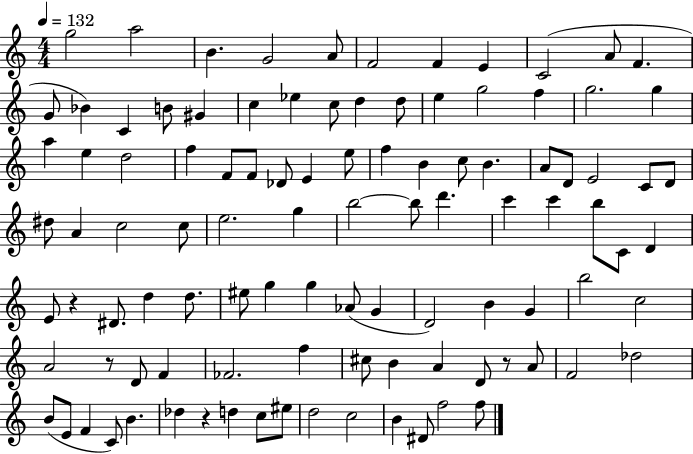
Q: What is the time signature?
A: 4/4